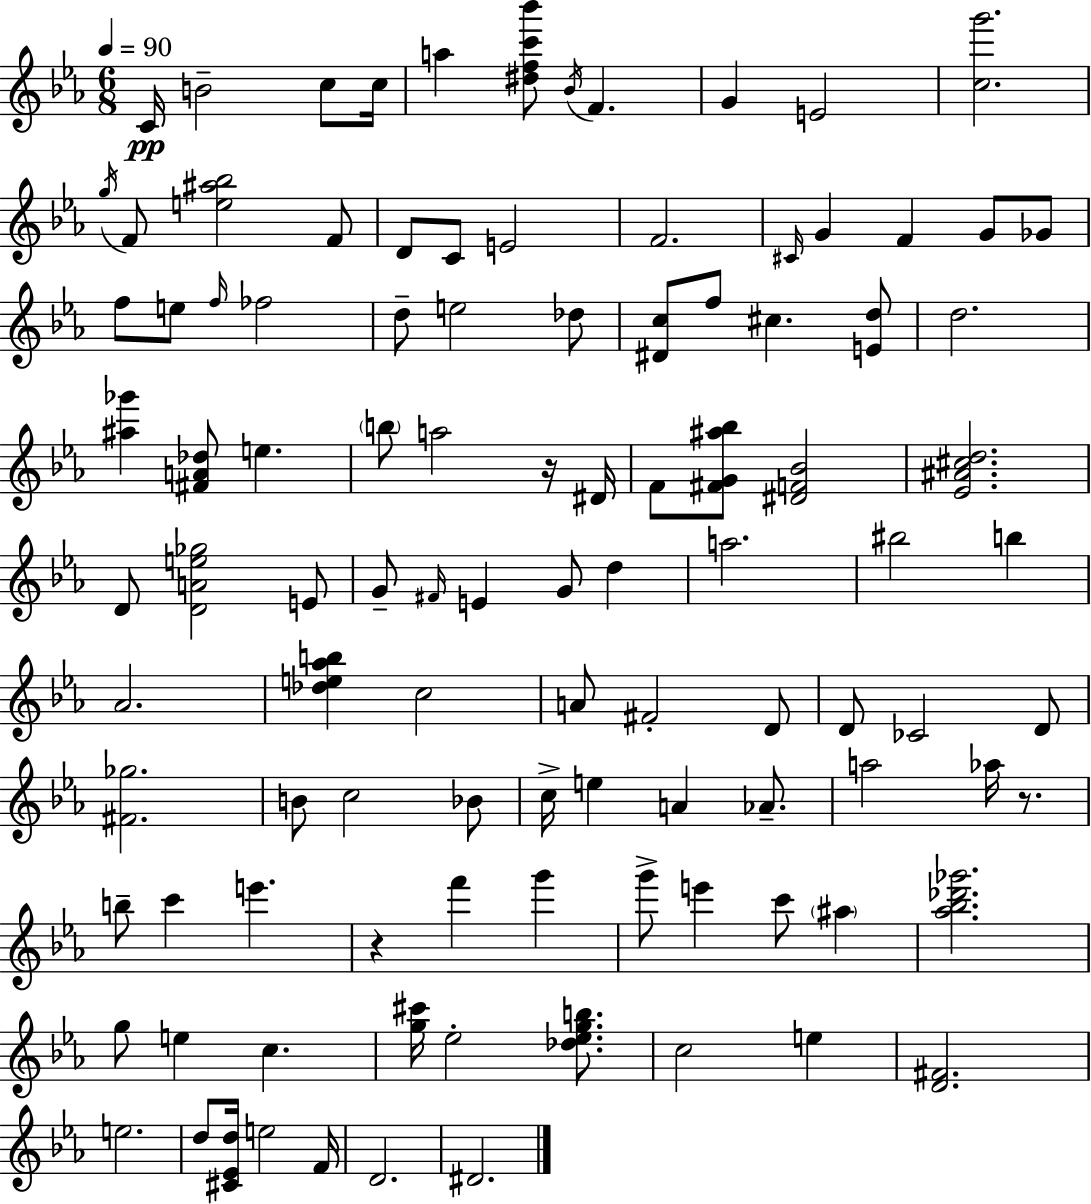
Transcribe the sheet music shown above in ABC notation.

X:1
T:
M:6/8
L:1/8
Q:1/4=90
K:Cm
!pp!C/2 !tenuto!=B4 c c/2 | =a2 [^dfc'b'] {/B/2} F3 | G2 =E4 | [cg']6 |
{/g/2} F [=e^ab]4 F | D C =E4 | F6 | {^C/2} G2 F2 G _G |
f =e {f/2} _f4 | !tenuto!d =e4 _d | [^Dc] f ^c3 [=E=d] | d6 |
[^a_g']2 [^F=A_d] =e3 | =b =a4 z/2 ^D/2 | F [^FG^ab] [^D=FB]4 | [E^A^cd]6 |
D [D=A=e_g]4 =E | !tenuto!G {^F/2} =E2 G d2 | =a6 | ^b4 =b2 |
A6 | [_d=ea=b]2 c4 | =A .^F4 D | D _C4 D |
[^F_g]6 | =B c4 _B | !accent!c/2 =e2 =A2 !tenuto!_A3/2 | =a4 _a/2 z3/2 |
!tenuto!=b c'2 =e'3 | z2 f'2 g'2 | !accent!g' =e'2 c' ^a2 | [ab_d'_g']6 |
g =e2 c3 | [g^c']/2 .e4 [_deg=b]3/2 | c4 =e2 | [D^F]6 |
=e6 | d [^CEd]/2 =e4 F/2 | D6 | ^D6 |]